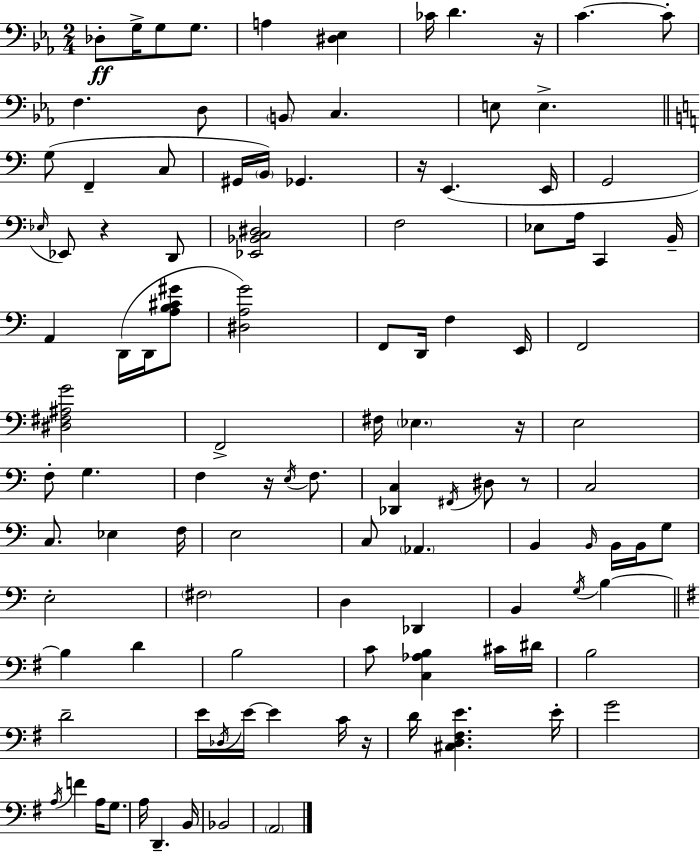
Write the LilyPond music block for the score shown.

{
  \clef bass
  \numericTimeSignature
  \time 2/4
  \key c \minor
  des8-.\ff g16-> g8 g8. | a4 <dis ees>4 | ces'16 d'4. r16 | c'4.~ c'8-. | \break f4. d8 | \parenthesize b,8 c4. | e8 e4.-> | \bar "||" \break \key c \major g8( f,4-- c8 | gis,16 \parenthesize b,16) ges,4. | r16 e,4.( e,16 | g,2 | \break \grace { ees16 }) ees,8 r4 d,8 | <ees, bes, c dis>2 | f2 | ees8 a16 c,4 b,16-- | \break a,4 d,16( d,16 <a b cis' gis'>8 | <dis a g'>2) | f,8 d,16 f4 e,16 | f,2 | \break <dis fis ais g'>2 | f,2-> | fis16 \parenthesize ees4. r16 | e2 | \break f8-. g4. | f4 r16 \acciaccatura { e16 } f8. | <des, c>4 \acciaccatura { fis,16 } dis8 r8 | c2 | \break c8. ees4 f16 | e2 | c8 \parenthesize aes,4. | b,4 \grace { b,16 } b,16 b,16 g8 | \break e2-. | \parenthesize fis2 | d4 des,4 | b,4 \acciaccatura { g16 } b4~ | \break \bar "||" \break \key e \minor b4 d'4 | b2 | c'8 <c aes b>4 cis'16 dis'16 | b2 | \break d'2-- | e'16 \acciaccatura { des16 } e'16~ e'4 c'16 r16 | d'16 <cis d fis e'>4. e'16-. | g'2 | \break \acciaccatura { a16 } f'4 a16 g8. | a16 d,4.-- b,16 | bes,2 | \parenthesize a,2 | \break \bar "|."
}